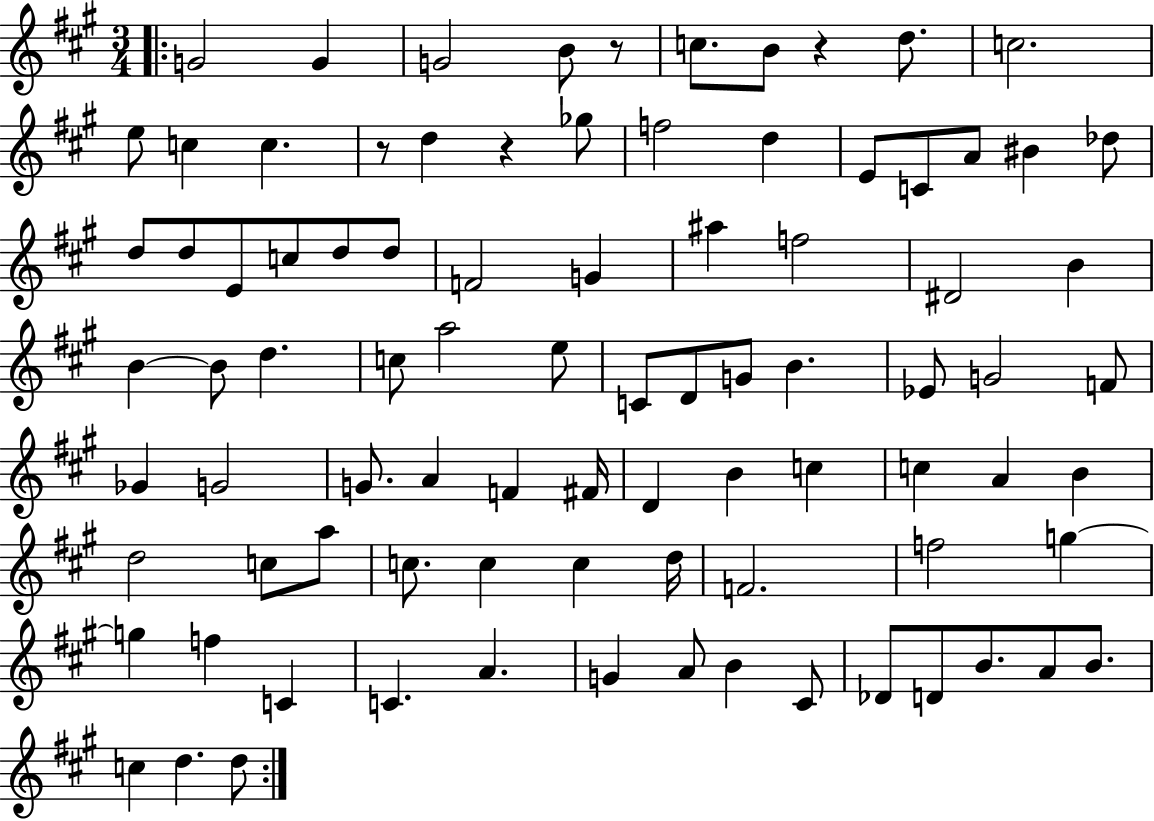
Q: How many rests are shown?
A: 4